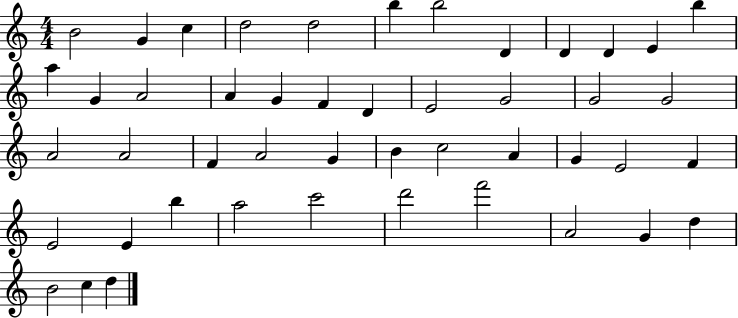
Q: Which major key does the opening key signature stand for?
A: C major